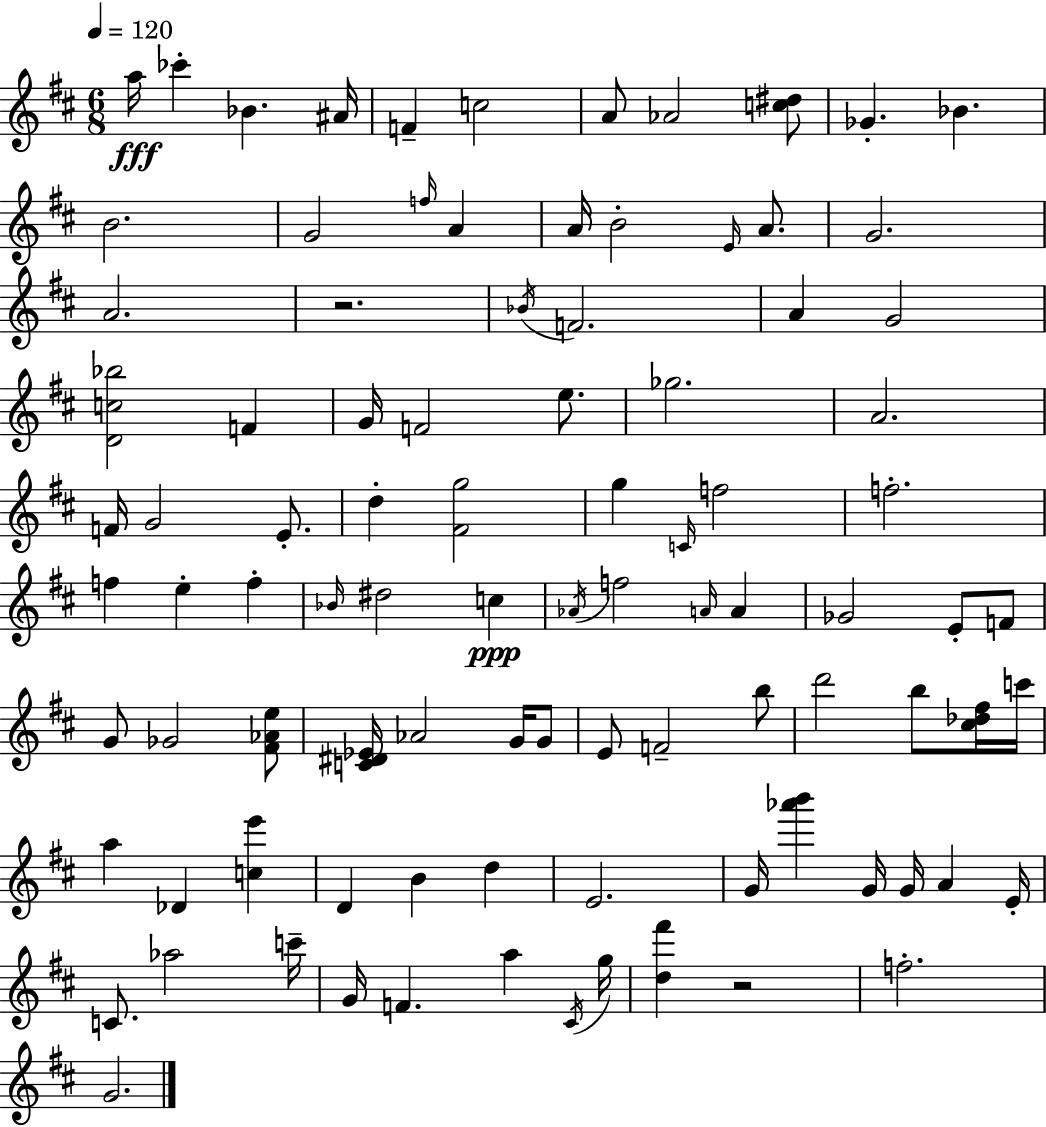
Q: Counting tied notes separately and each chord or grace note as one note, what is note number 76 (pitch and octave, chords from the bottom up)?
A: G4